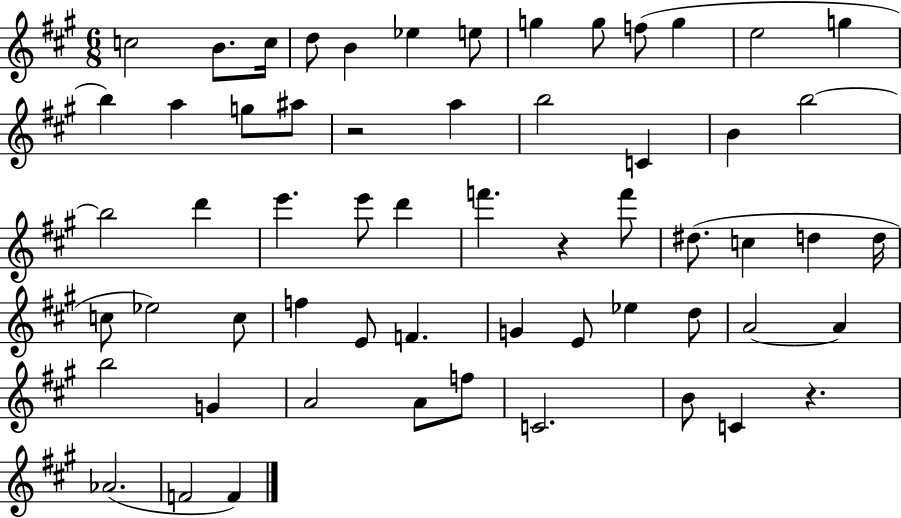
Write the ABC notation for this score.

X:1
T:
M:6/8
L:1/8
K:A
=c4 B3/2 =c/2 | d B2 _e2 =e | =g2 =g (=f =g2 | e4 =g2 |
b2) a2 =g ^a | z4 a2 | b4 =C2 | B2 b4- |
b4 d'2 | e'3 e' d'2 | =f'3 z2 =f' | (^d3/2 =c2 =d2 =d/2 |
=c _e4) =c | =f2 E =F3 | =G2 E _e2 d | A4- A2 |
b4 =G2 | A4 A =f | =C6 | B =C2 z3 |
(_A6 | =F4 =F2) |]